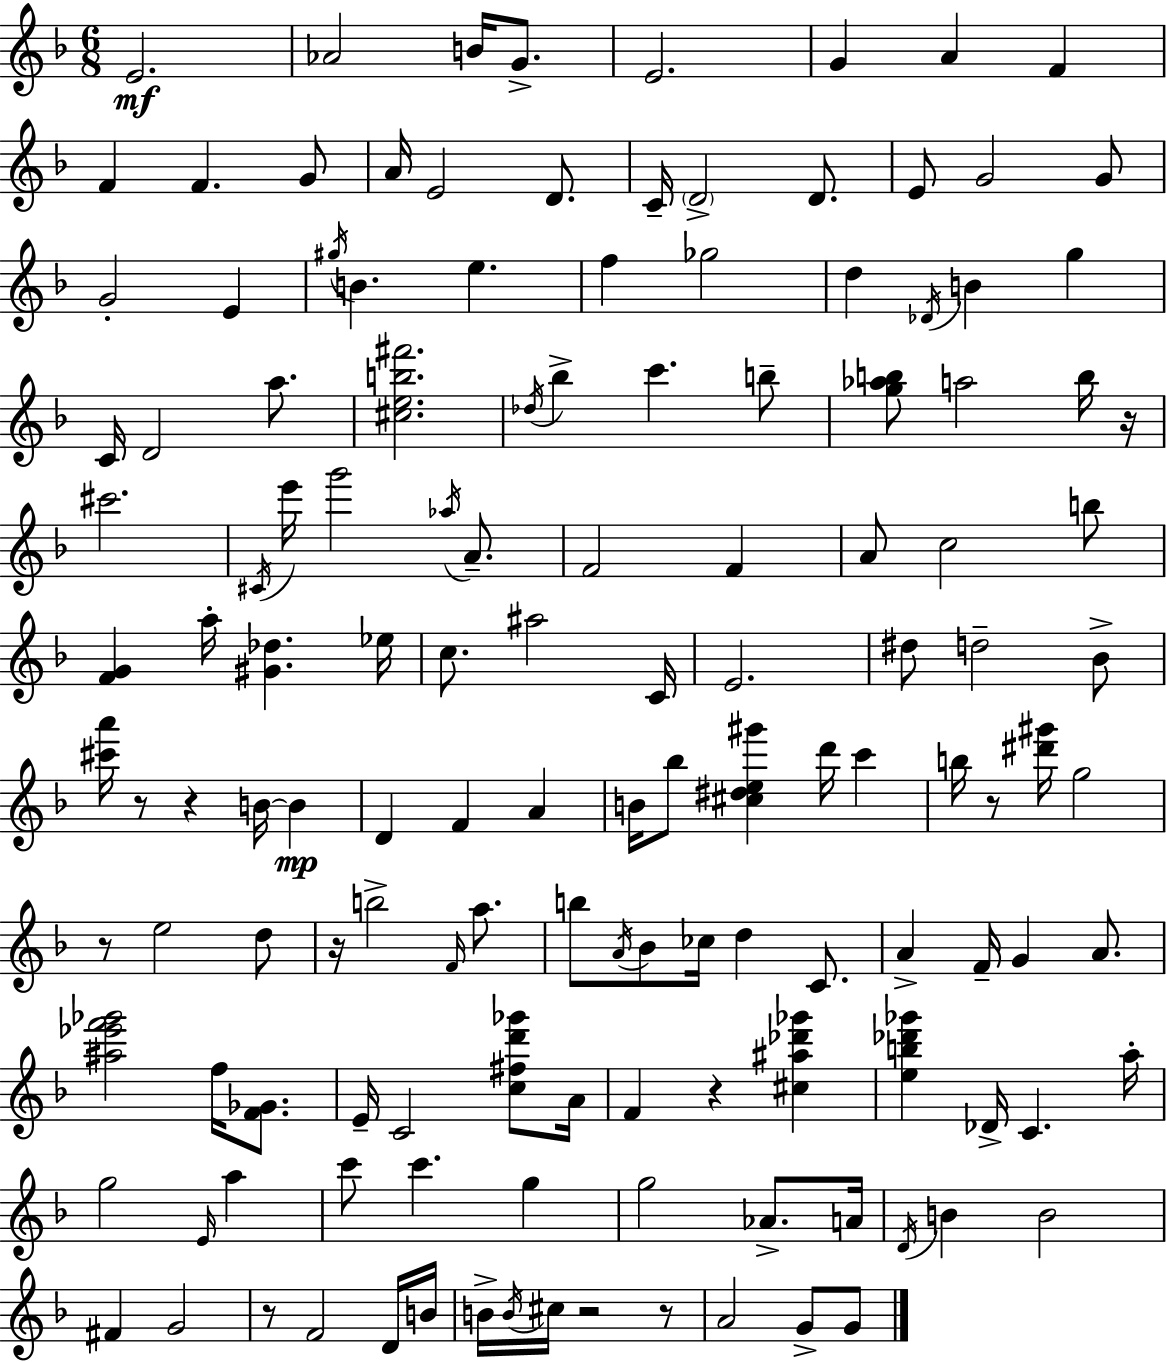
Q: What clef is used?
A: treble